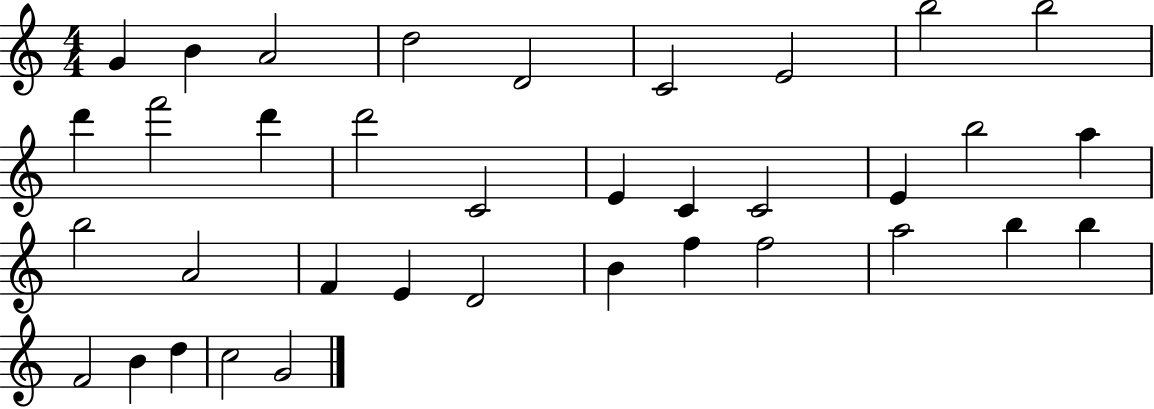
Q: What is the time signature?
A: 4/4